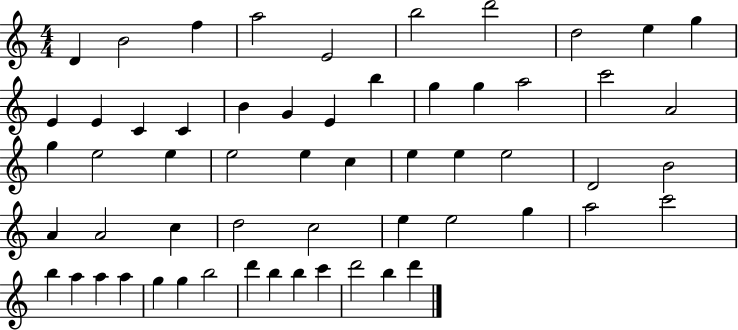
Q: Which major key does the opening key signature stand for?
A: C major